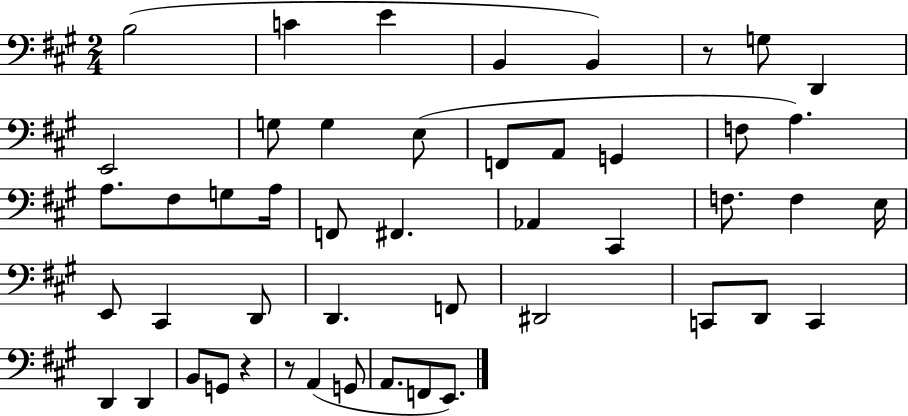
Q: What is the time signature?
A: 2/4